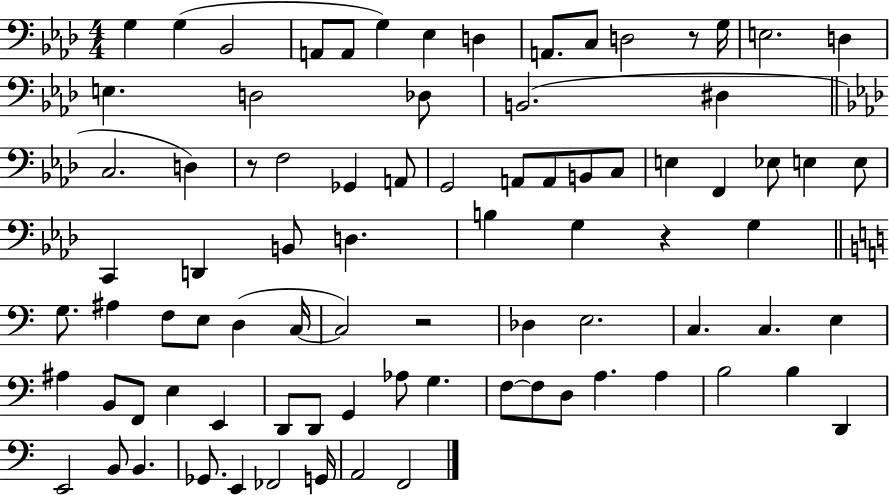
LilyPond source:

{
  \clef bass
  \numericTimeSignature
  \time 4/4
  \key aes \major
  g4 g4( bes,2 | a,8 a,8 g4) ees4 d4 | a,8. c8 d2 r8 g16 | e2. d4 | \break e4. d2 des8 | b,2.( dis4 | \bar "||" \break \key aes \major c2. d4) | r8 f2 ges,4 a,8 | g,2 a,8 a,8 b,8 c8 | e4 f,4 ees8 e4 e8 | \break c,4 d,4 b,8 d4. | b4 g4 r4 g4 | \bar "||" \break \key a \minor g8. ais4 f8 e8 d4( c16~ | c2) r2 | des4 e2. | c4. c4. e4 | \break ais4 b,8 f,8 e4 e,4 | d,8 d,8 g,4 aes8 g4. | f8~ f8 d8 a4. a4 | b2 b4 d,4 | \break e,2 b,8 b,4. | ges,8. e,4 fes,2 g,16 | a,2 f,2 | \bar "|."
}